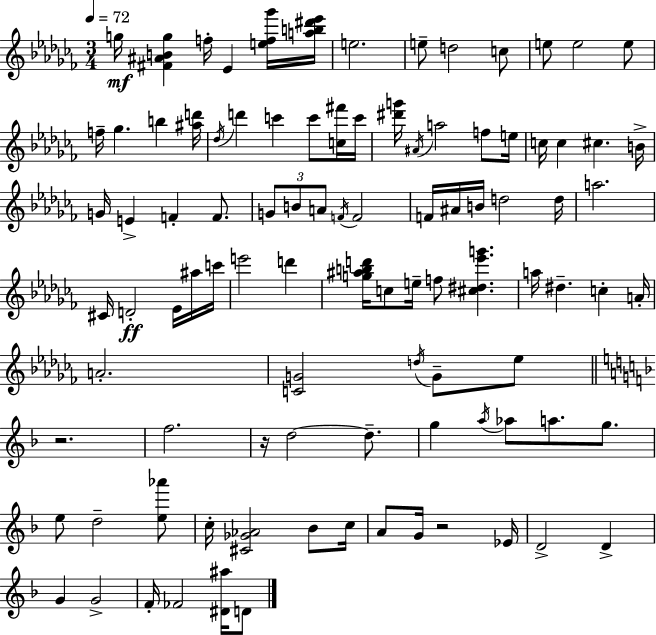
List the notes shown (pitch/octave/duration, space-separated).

G5/s [F#4,A#4,B4,G5]/q F5/s Eb4/q [E5,F5,Gb6]/s [A5,B5,D#6,Eb6]/s E5/h. E5/e D5/h C5/e E5/e E5/h E5/e F5/s Gb5/q. B5/q [A#5,D6]/s {Db5/s} D6/q C6/q C6/e [C5,F#6]/s C6/s [D#6,G6]/s {A#4/s} A5/h F5/e E5/s C5/s C5/q C#5/q. B4/s G4/s E4/q F4/q F4/e. 3(G4/e B4/e A4/e) {F4/s} F4/h F4/s A#4/s B4/s D5/h D5/s A5/h. C#4/s D4/h Eb4/s A#5/s C6/s E6/h D6/q [G5,A#5,B5,D6]/s C5/e E5/s F5/e [C#5,D#5,Eb6,G6]/q. A5/s D#5/q. C5/q A4/s A4/h. [C4,G4]/h {D5/s} G4/e Eb5/e R/h. F5/h. R/s D5/h D5/e. G5/q {A5/s} Ab5/e A5/e. G5/e. E5/e D5/h [E5,Ab6]/e C5/s [C#4,Gb4,Ab4]/h Bb4/e C5/s A4/e G4/s R/h Eb4/s D4/h D4/q G4/q G4/h F4/s Fb4/h [D#4,A#5]/s D4/e